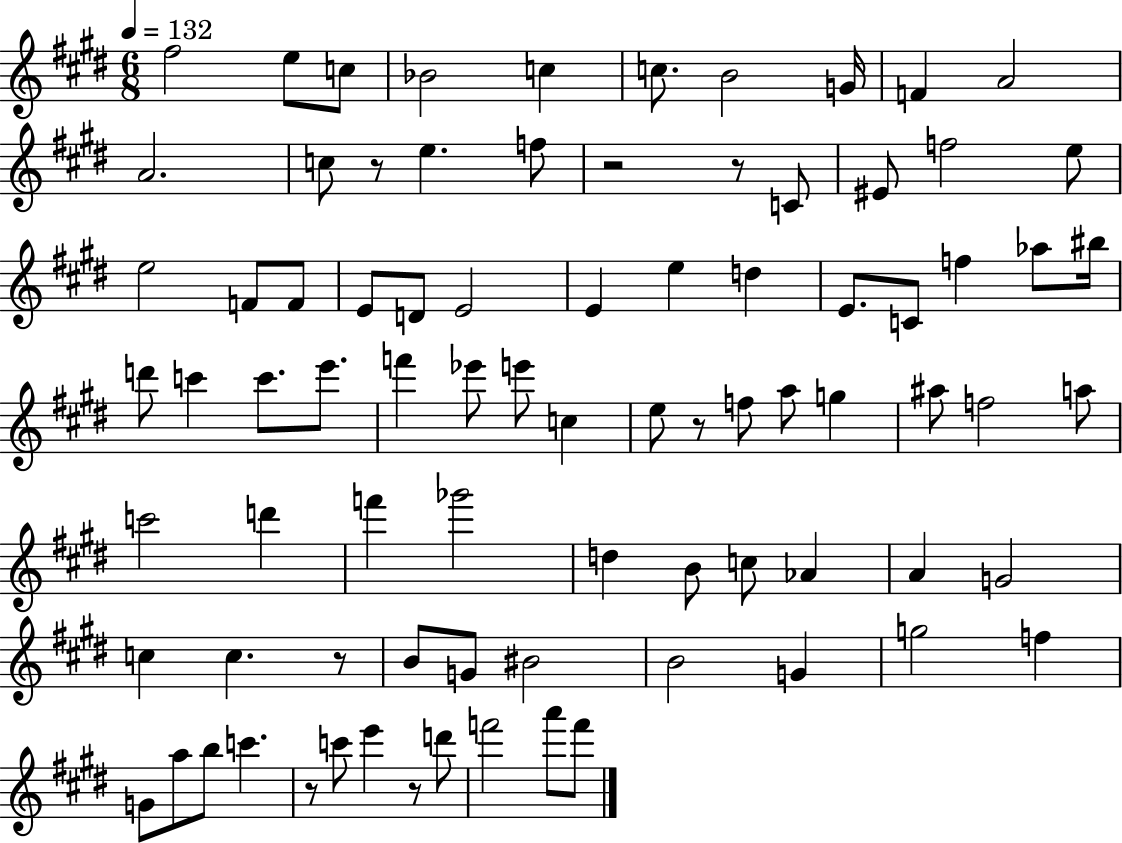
F#5/h E5/e C5/e Bb4/h C5/q C5/e. B4/h G4/s F4/q A4/h A4/h. C5/e R/e E5/q. F5/e R/h R/e C4/e E#4/e F5/h E5/e E5/h F4/e F4/e E4/e D4/e E4/h E4/q E5/q D5/q E4/e. C4/e F5/q Ab5/e B#5/s D6/e C6/q C6/e. E6/e. F6/q Eb6/e E6/e C5/q E5/e R/e F5/e A5/e G5/q A#5/e F5/h A5/e C6/h D6/q F6/q Gb6/h D5/q B4/e C5/e Ab4/q A4/q G4/h C5/q C5/q. R/e B4/e G4/e B#4/h B4/h G4/q G5/h F5/q G4/e A5/e B5/e C6/q. R/e C6/e E6/q R/e D6/e F6/h A6/e F6/e